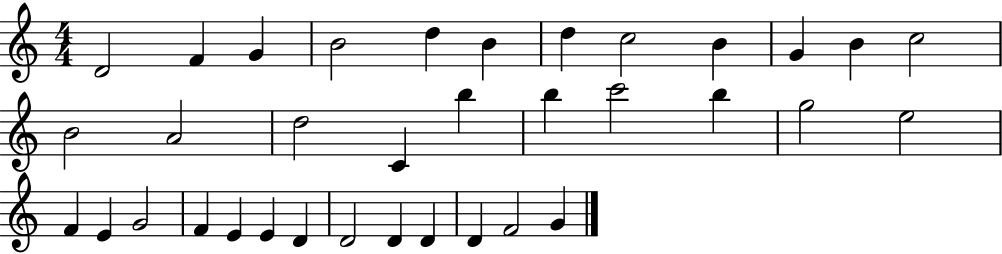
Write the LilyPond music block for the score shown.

{
  \clef treble
  \numericTimeSignature
  \time 4/4
  \key c \major
  d'2 f'4 g'4 | b'2 d''4 b'4 | d''4 c''2 b'4 | g'4 b'4 c''2 | \break b'2 a'2 | d''2 c'4 b''4 | b''4 c'''2 b''4 | g''2 e''2 | \break f'4 e'4 g'2 | f'4 e'4 e'4 d'4 | d'2 d'4 d'4 | d'4 f'2 g'4 | \break \bar "|."
}